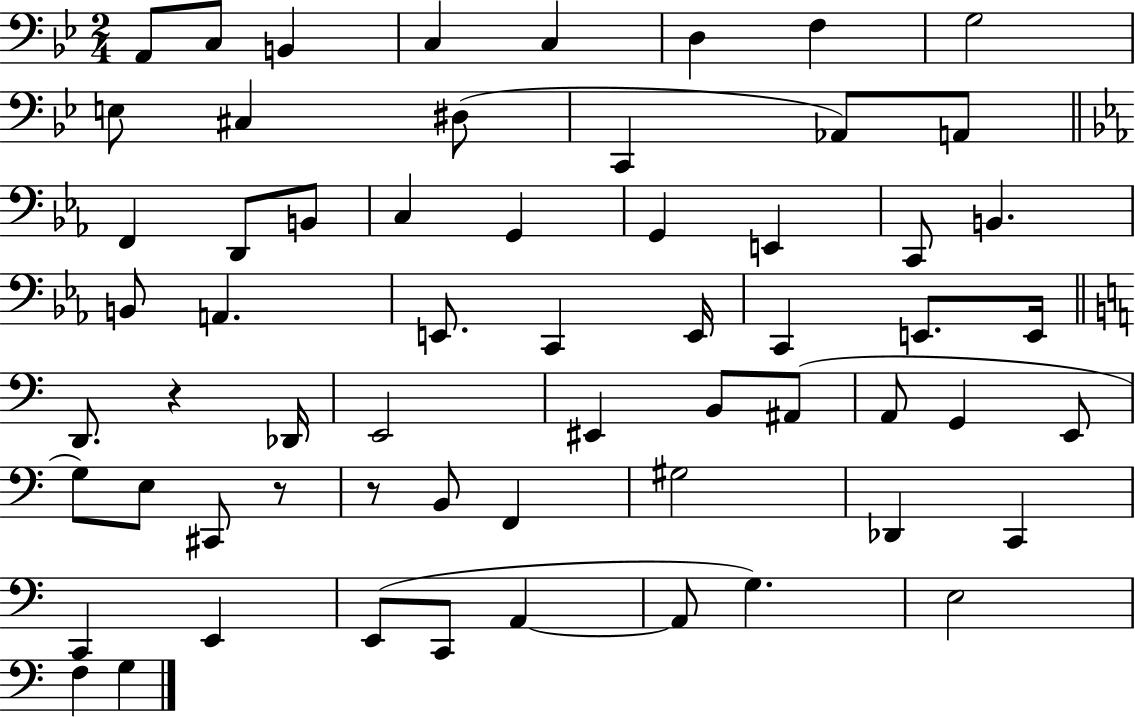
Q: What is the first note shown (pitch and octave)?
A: A2